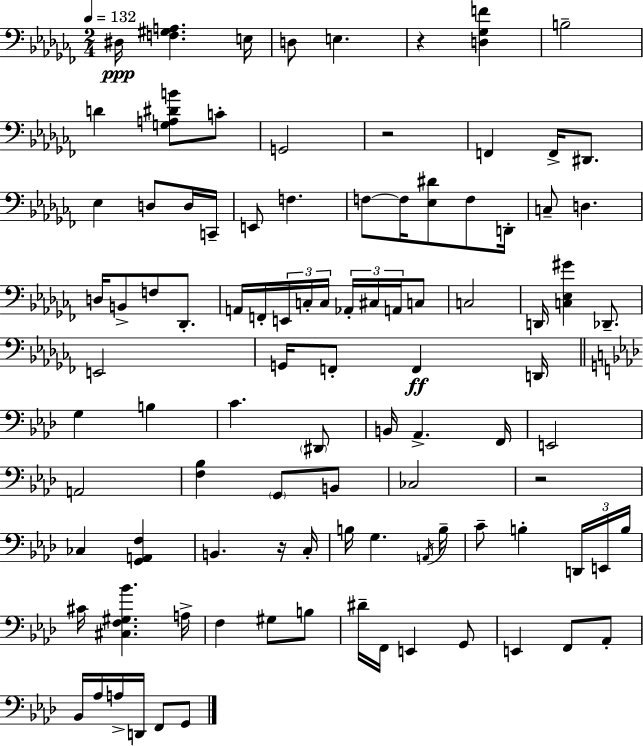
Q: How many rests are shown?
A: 4